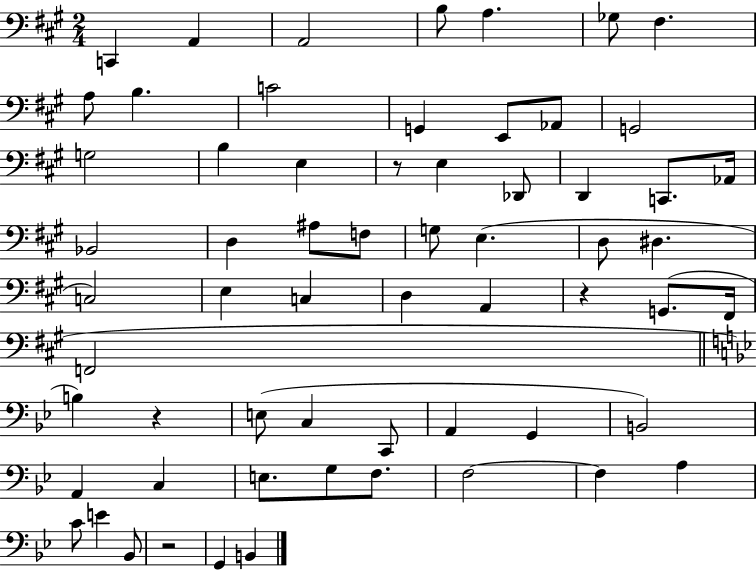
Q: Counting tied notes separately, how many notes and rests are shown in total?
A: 62